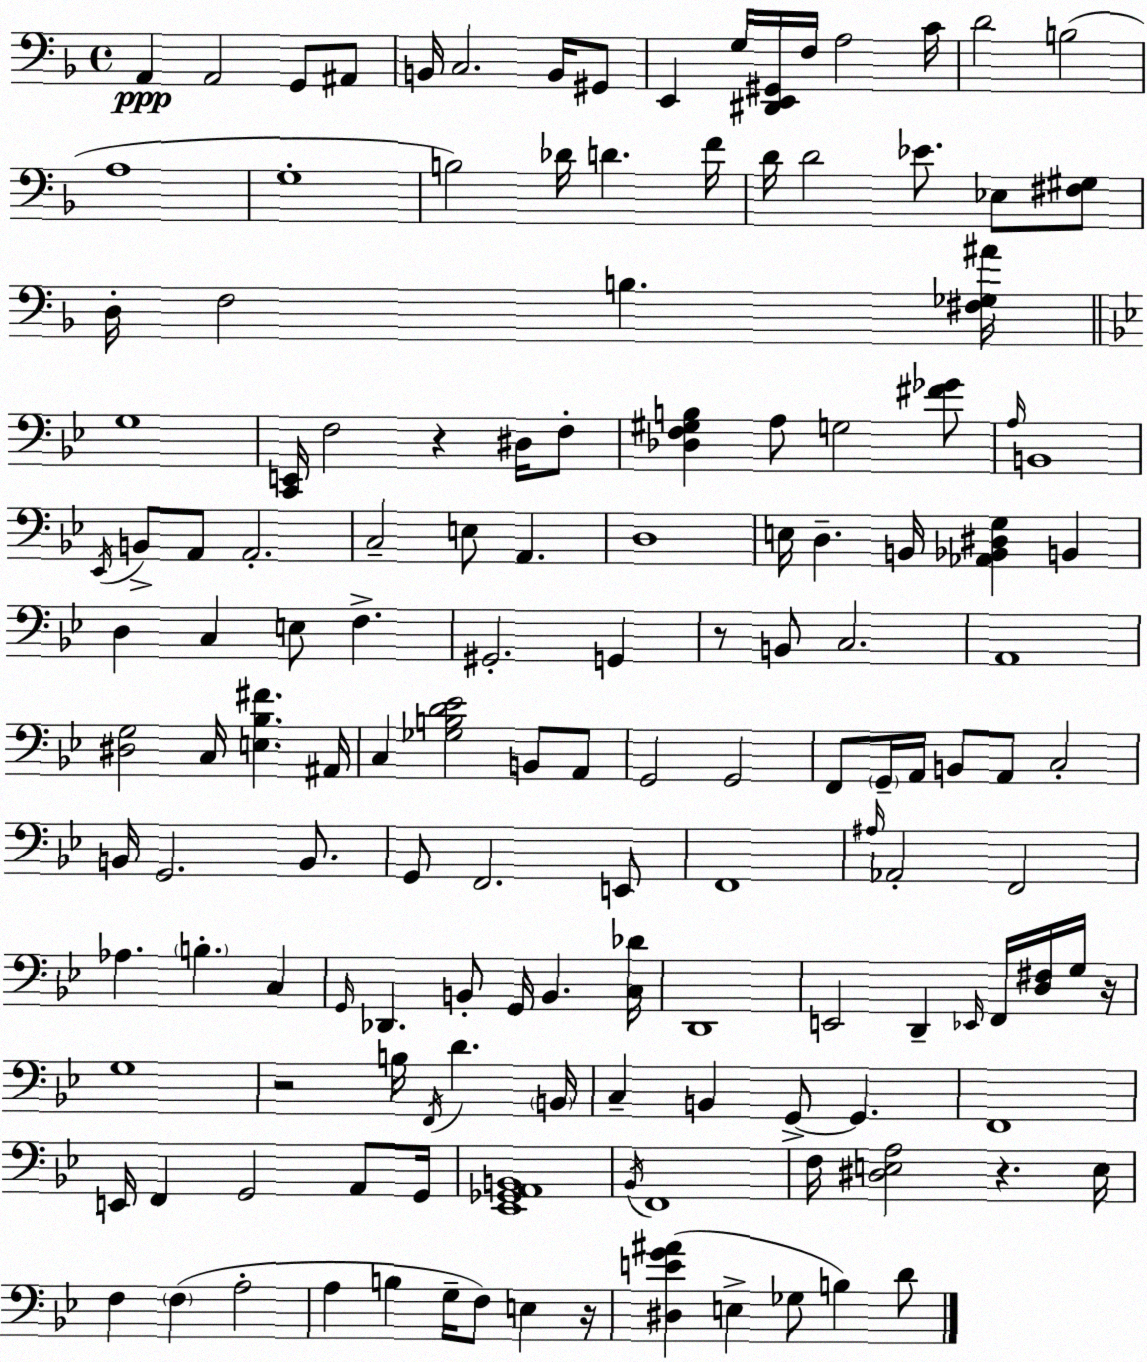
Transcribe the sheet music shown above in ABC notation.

X:1
T:
M:C
L:1/8
K:F clef=bass
!ppp!A,,2 A,,4 G,, ^A,, | =B,,/2 C,6 =B,,/2 ^G,, | E,,2 G,/2 [^D,,E,,^G,,]/2 F,/2 A,4 C/2 | D4 (=B,4 |
A,8 | .G,8 | =B,4) _D/2 =D3 F/2 | D/2 D4 _E3/2 _E, [^F,^G,] |
.D,/2 F,4 =B,3 [^F,_G,^A]/2 ||
K:Gm clef=bass
G,8 | [C,,=E,,]/2 F,4 z2 ^D,/2 .F, | [_D,F,^G,=B,]2 A, =G,4 [^F_G] | {A,/2} =B,,8 |
{/E,,/2} !accent!=B,, A,, .A,,6 | !tenuto!C,4 =E, A,,3 | D,8 | =E,/2 !tenuto!D,3 =B,,/2 [_A,,_B,,^D,G,]2 =B,,2 |
D,2 C,2 =E, !accent!F,3 | .^G,,6 =G,,2 | z =B,, C,6 | A,,8 |
[^D,G,]4 C,/2 [=E,B,^F]3 ^A,,/2 | C,2 [_G,=B,DE]4 =B,, A,, | G,,4 G,,4 | F,, !tenuto!G,,/2 A,,/2 =B,, A,, .C,4 |
=B,,/2 G,,6 =B,,3/2 | G,, F,,6 =E,, | F,,8 | {^A,/2} ._A,,4 F,,4 |
_A,3 .=B,3 C,2 | {G,,/2} _D,,3 .=B,, G,,/2 =B,,3 [C,_D]/2 | D,,8 | =E,,4 !tenuto!D,,2 {_E,,/2} F,,/2 [D,^F,]/2 G,/2 z/2 |
G,8 | z4 =B,/2 {/F,,/2} D3 =B,,/2 | !tenuto!C,2 =B,,2 !accent!G,,- G,,3 | F,,8 |
=E,,/2 F,,2 G,,4 A,, G,,/2 | [E,,_G,,A,,=B,,]8 | {/B,,/2} F,,8 | F,/2 [^D,=E,A,]4 z3 =E,/2 |
F,2 (F,2 .A,4 | A,2 =B,2 !tenuto!G,/2 F,) =E,2 z/2 | ([^D,=EG^A]2 !accent!=E,2 _G, =B,2) =D |]